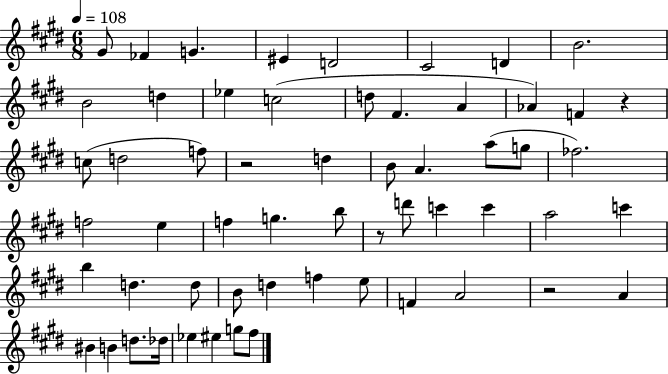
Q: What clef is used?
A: treble